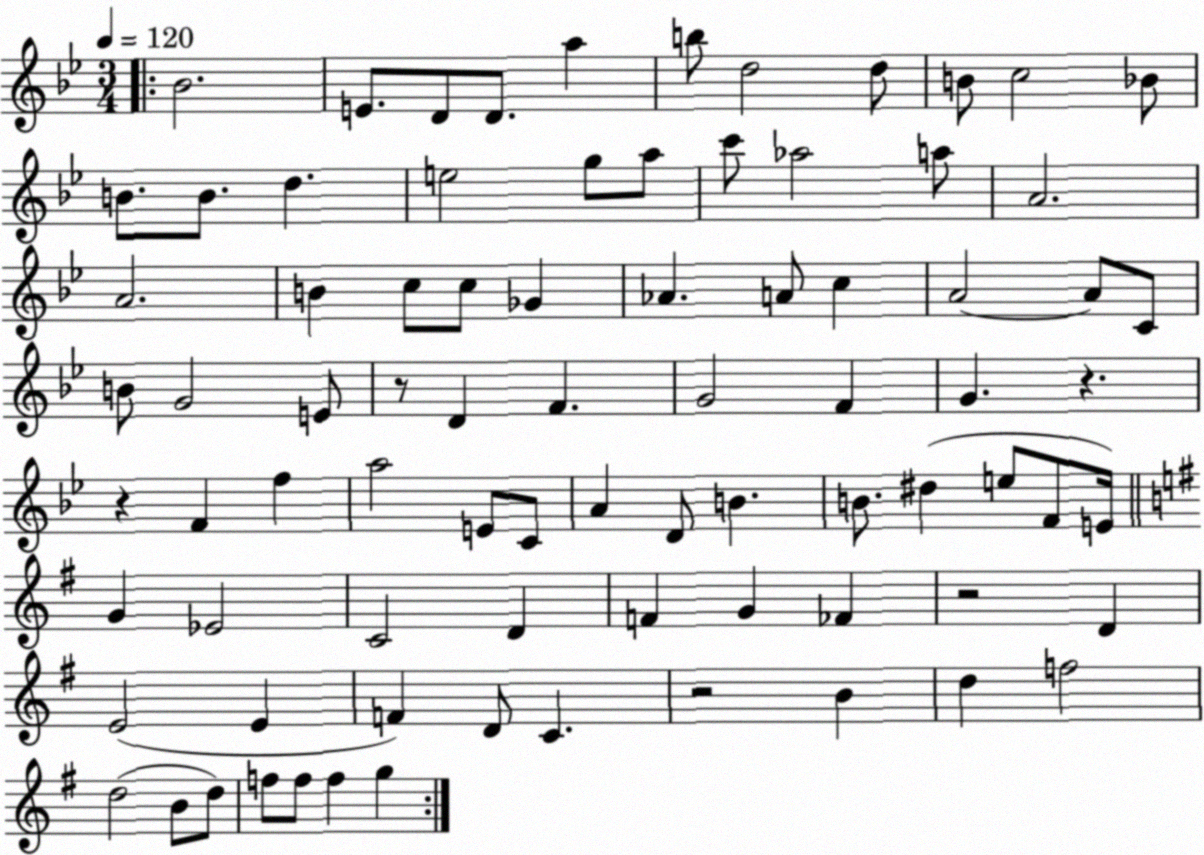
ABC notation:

X:1
T:
M:3/4
L:1/8
Q:1/4=120
K:Bb
|: B6 | =E3/2 D D3/2 a2 | =b d4 d | =B c4 _B |
=B3/2 =B3/2 d3 | =e4 g a | c' _a4 =a | A6 |
A6 | =B2 c c _G2 | _A3 =A c2 | A4- A C |
=B G4 =E | z D2 F3 | G4 F2 | G3 z3 |
z2 F2 f2 | a4 =E C | A2 D =B3 | =B3/2 (^d2 =e F =E/2) ||
K:Em
G2 _E4 | C4 D2 | =F2 G2 _F2 | z4 D2 |
(E4 E2 | =F2) D C3 | z4 B2 | d2 =f4 |
(d4 B d) | =f =f =f2 g2 :|